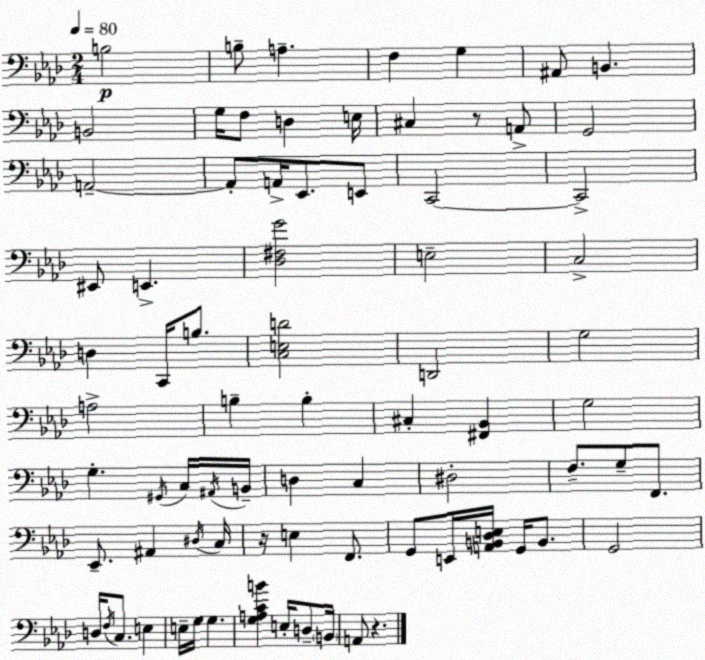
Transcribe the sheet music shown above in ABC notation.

X:1
T:
M:2/4
L:1/8
Q:1/4=80
K:Ab clef=bass
!p!=B,4 | !tenuto!=B, !tenuto!=A,3 | F,2 G,2 | ^A,, =B,,3 |
=B,,4 | G,/2 F, =D,2 =E,/2 | ^C,2 z !accent!=A,, | G,,4 |
!tenuto!=A,,4- | .=A,, !accent!=A,,/2 E,,3/2 =E,, | C,,4- | !accent!C,,4 |
^E,, !accent!=E,,3 | [D,^F,G]4 | !tenuto!=E,4 | !accent!C,4 |
=D,2 C,,/2 =B,3/2 | [C,=E,=D]4 | =D,,4 | G,4 |
!accent!=A,4 | !tenuto!=B,2 .=B,2 | .^C,2 [^F,,B,,]2 | G,4 |
.G,3 {/^G,,/2} C,/2 {/^A,,/2} !tenuto!=B,,/2 | =D,2 C,2 | .^D,4 | !tenuto!F,3/2 !tenuto!G, F,,3/2 |
!tenuto!E,,3/2 ^A,,2 {/^D,/2} C,/2 | z/2 =E,2 F,,3/2 | G,, =E,,/2 [=A,,=B,,D,=E,]/2 G,,/2 =B,,3/2 | G,,4 |
=D,/2 {/F,/2} C,3/2 =E,2 | !tenuto!=E,/2 G,/2 G,3 | [G,=A,C=B]2 .=E,/2 !tenuto!=D, =B,,/2 | =A,, z3 |]